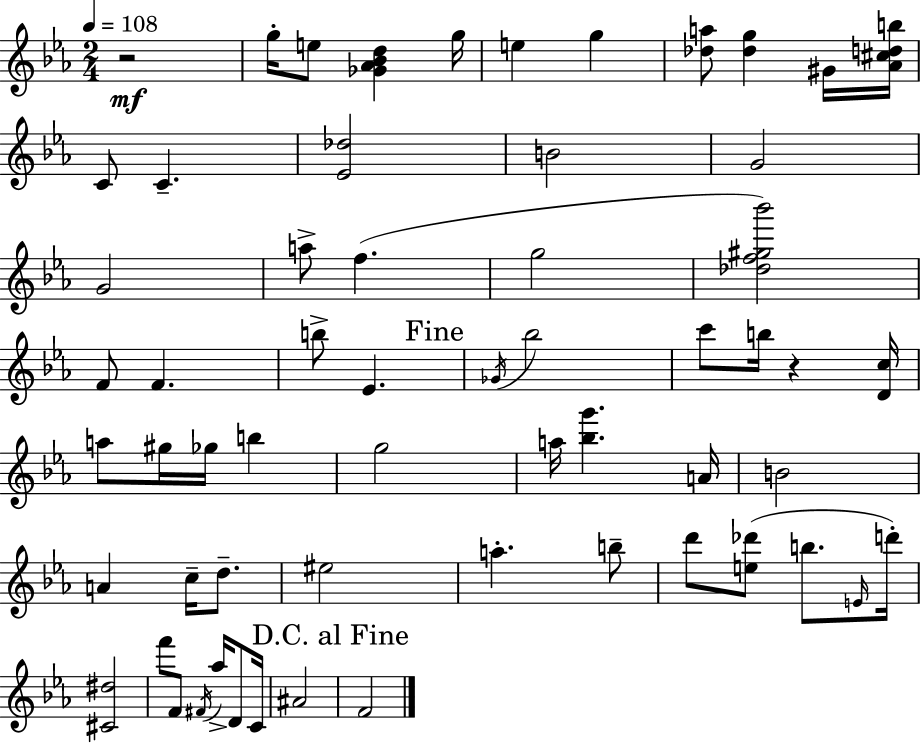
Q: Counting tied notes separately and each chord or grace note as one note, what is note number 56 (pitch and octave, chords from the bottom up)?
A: C4